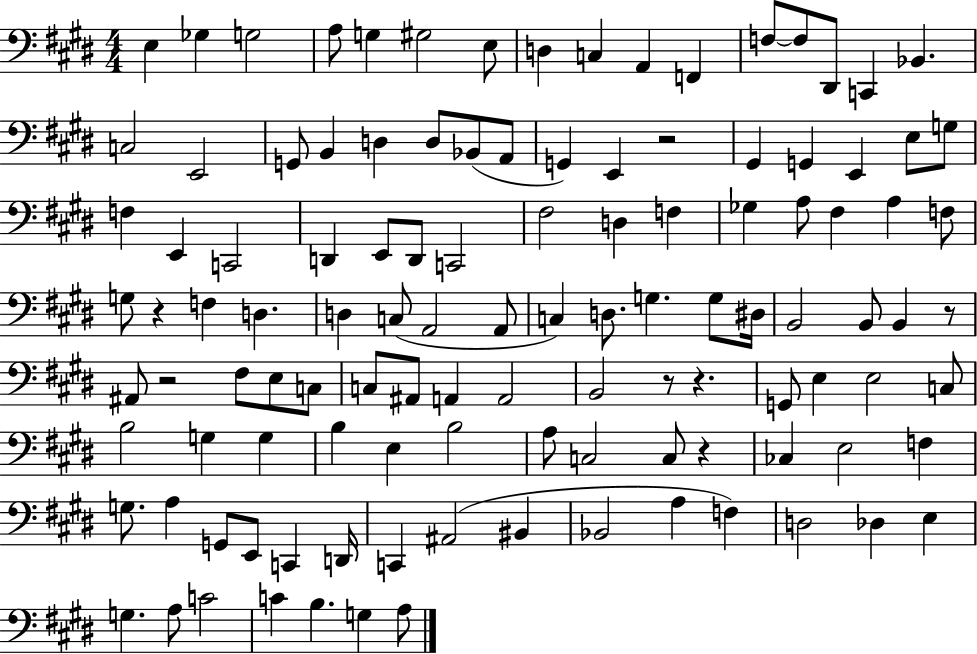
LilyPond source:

{
  \clef bass
  \numericTimeSignature
  \time 4/4
  \key e \major
  e4 ges4 g2 | a8 g4 gis2 e8 | d4 c4 a,4 f,4 | f8~ f8 dis,8 c,4 bes,4. | \break c2 e,2 | g,8 b,4 d4 d8 bes,8( a,8 | g,4) e,4 r2 | gis,4 g,4 e,4 e8 g8 | \break f4 e,4 c,2 | d,4 e,8 d,8 c,2 | fis2 d4 f4 | ges4 a8 fis4 a4 f8 | \break g8 r4 f4 d4. | d4 c8( a,2 a,8 | c4) d8. g4. g8 dis16 | b,2 b,8 b,4 r8 | \break ais,8 r2 fis8 e8 c8 | c8 ais,8 a,4 a,2 | b,2 r8 r4. | g,8 e4 e2 c8 | \break b2 g4 g4 | b4 e4 b2 | a8 c2 c8 r4 | ces4 e2 f4 | \break g8. a4 g,8 e,8 c,4 d,16 | c,4 ais,2( bis,4 | bes,2 a4 f4) | d2 des4 e4 | \break g4. a8 c'2 | c'4 b4. g4 a8 | \bar "|."
}